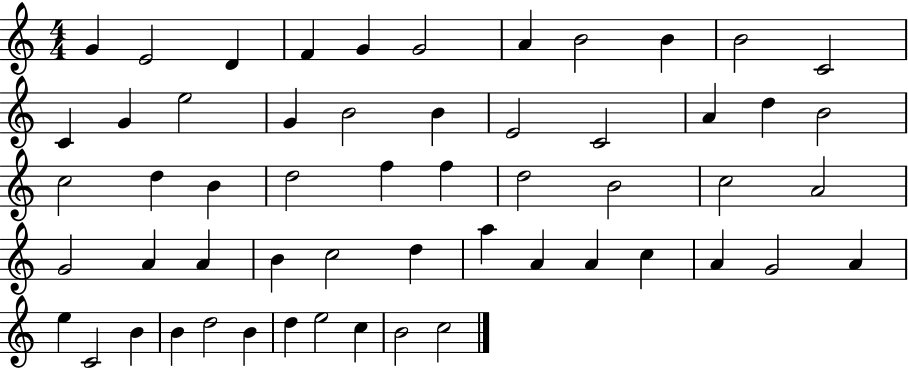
X:1
T:
M:4/4
L:1/8
K:C
G2 E4 D2 | F2 G2 G4 | A2 B4 B2 | B4 C4 |
C2 G2 e4 | G2 B4 B2 | E4 C4 | A2 d2 B4 |
c4 d2 B2 | d4 f2 f2 | d4 B4 | c4 A4 |
G4 A2 A2 | B2 c4 d2 | a2 A2 A2 c2 | A2 G4 A2 |
e2 C4 B2 | B2 d4 B2 | d2 e4 c2 | B4 c4 |]